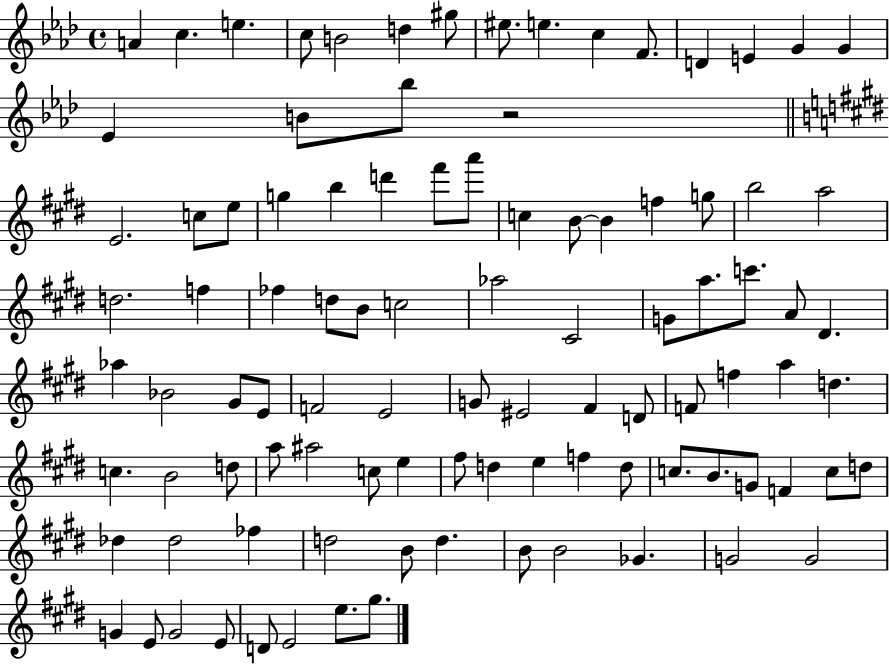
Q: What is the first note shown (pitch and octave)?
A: A4